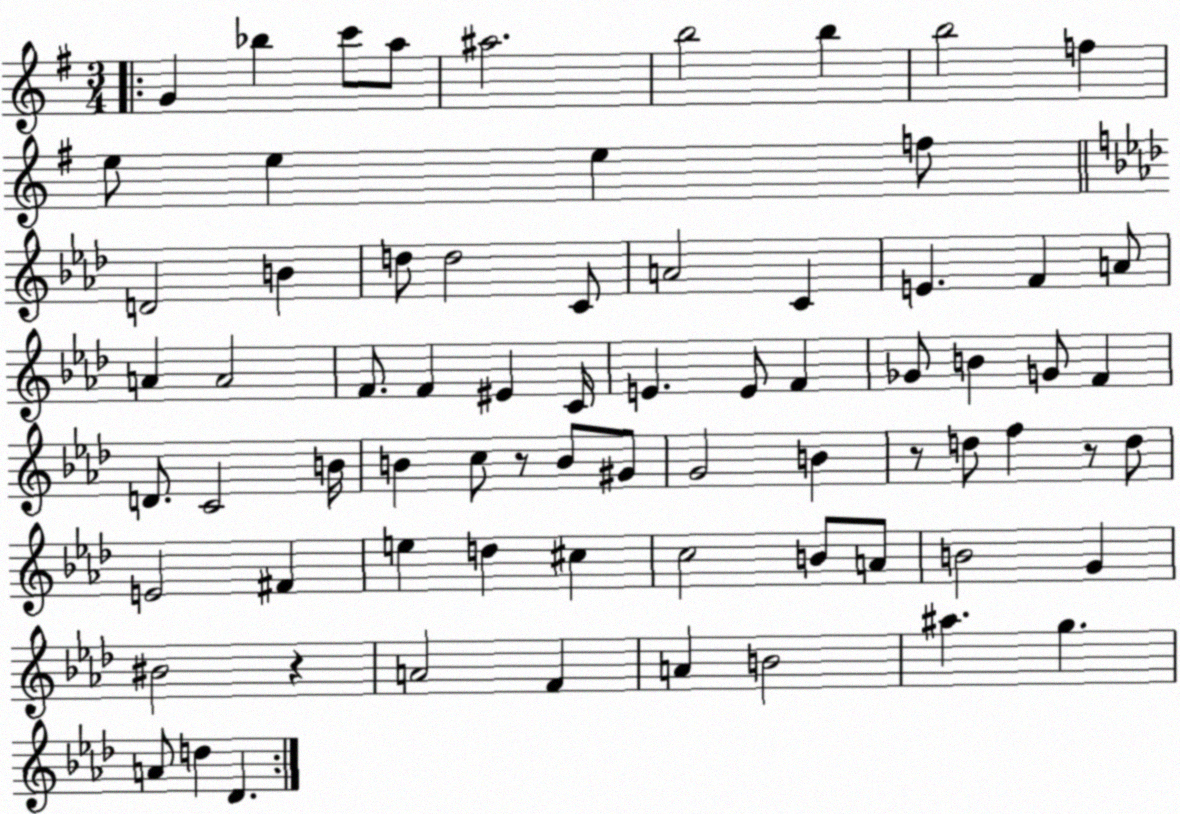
X:1
T:
M:3/4
L:1/8
K:G
|: G2 _b2 c' a | ^a6 | b4 b2 | b4 =f2 |
e e2 e2 =f ||
K:Ab
=D4 =B2 | =d =d4 C | =A4 C2 | =E3 F2 =A |
=A2 =A4 | F3/2 F2 ^E2 C/2 | =E3 =E F2 | _G =B2 =G F2 |
=D3/2 C4 =B/2 | =B2 c z =B ^G | G4 =B2 | z =d f2 z =d |
=E4 ^F2 | =e2 =d2 ^c2 | c4 =B =A | =B4 G2 |
^B4 z2 | =A4 F2 | =A2 =B4 | ^a3 g3 |
=A =d2 _D3 :|